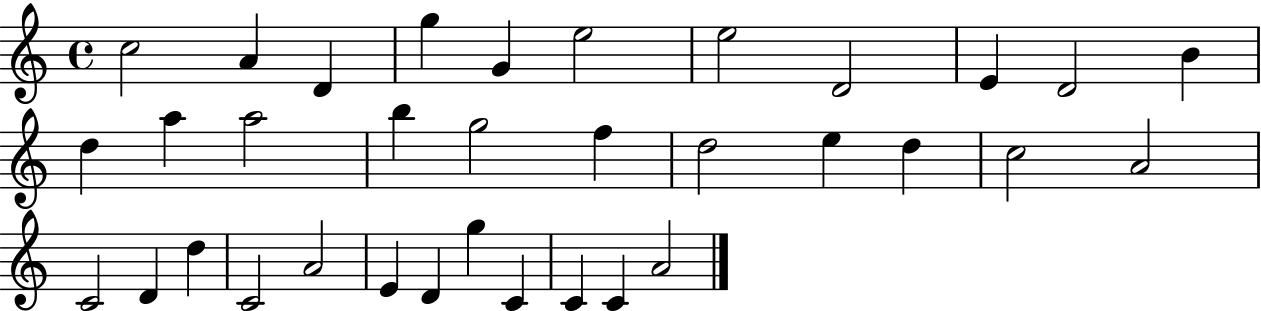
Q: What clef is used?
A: treble